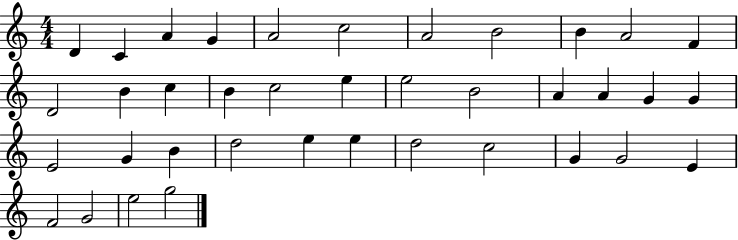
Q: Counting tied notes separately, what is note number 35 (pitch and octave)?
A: F4